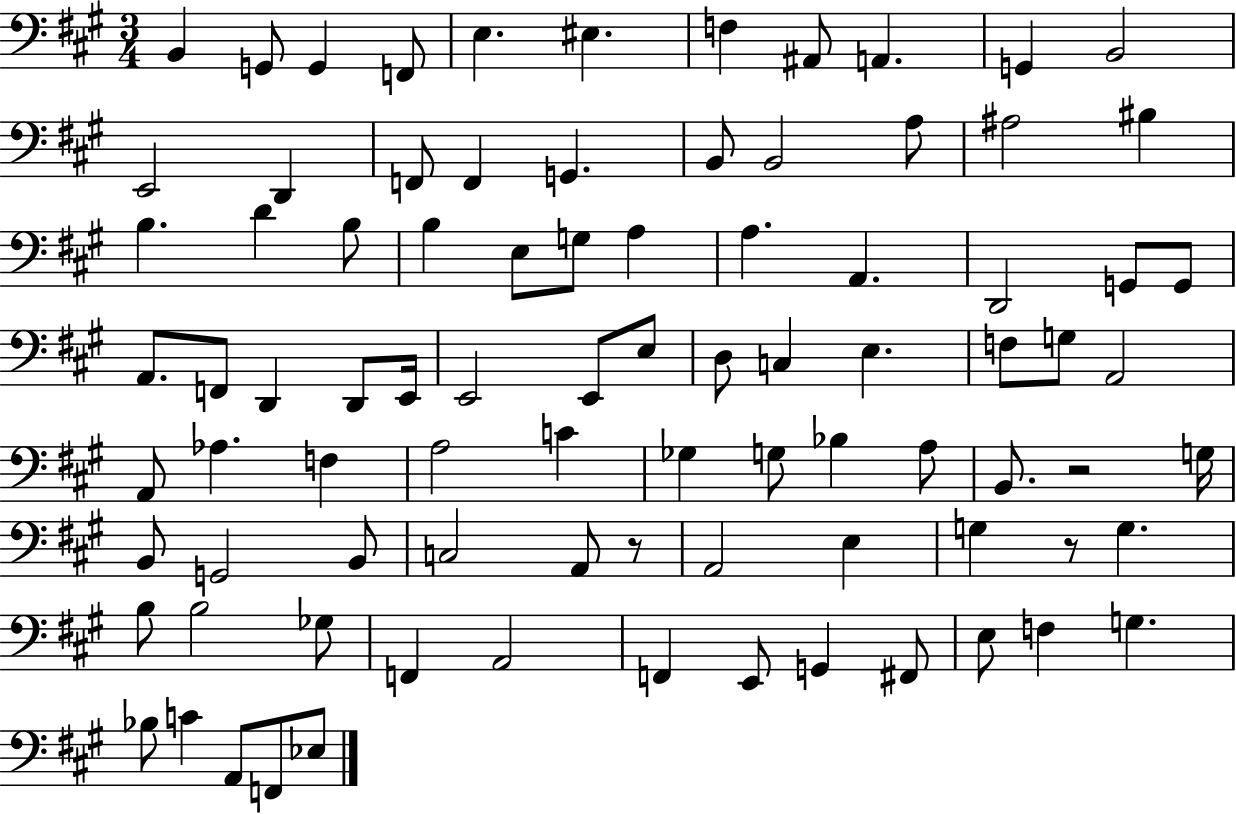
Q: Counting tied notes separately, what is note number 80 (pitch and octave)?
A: Bb3